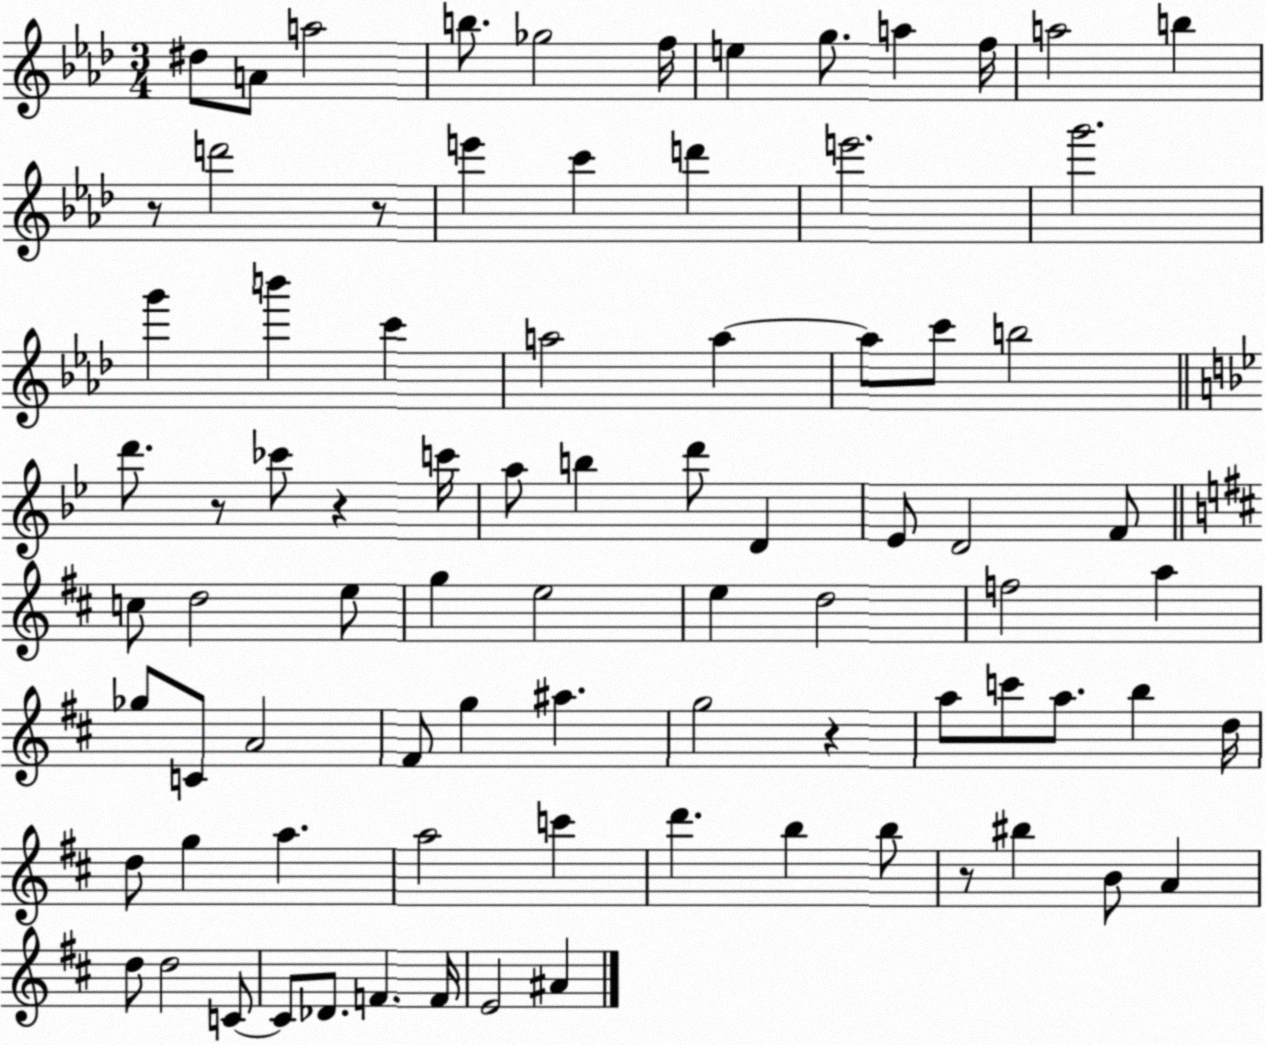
X:1
T:
M:3/4
L:1/8
K:Ab
^d =A =a4 | =b3/2 _g4 f/2 | =e2 g3/2 =a2 f/2 | =a4 =b2 |
z =d'4 z | =e'2 c'2 =d'2 | =e'6 | g'6 |
g'2 =b'2 c'2 | =a4 =a2- | =a c' =b4 ||
K:Bb
d'3/2 z _c' z2 =c'/2 | a =b2 d' D2 | E D4 F ||
K:Bm
=c d4 e | g2 e4 | e2 d4 | =f4 a2 |
_g =C A4 | F g2 ^a3 | g4 z2 | a =c' a3/2 b2 d/2 |
d g2 a3 | a4 =c'2 | d'3 b2 b | z ^b2 =B A2 |
d d4 =C- | =C _D3/2 =F3 =F/2 | E4 ^A2 |]